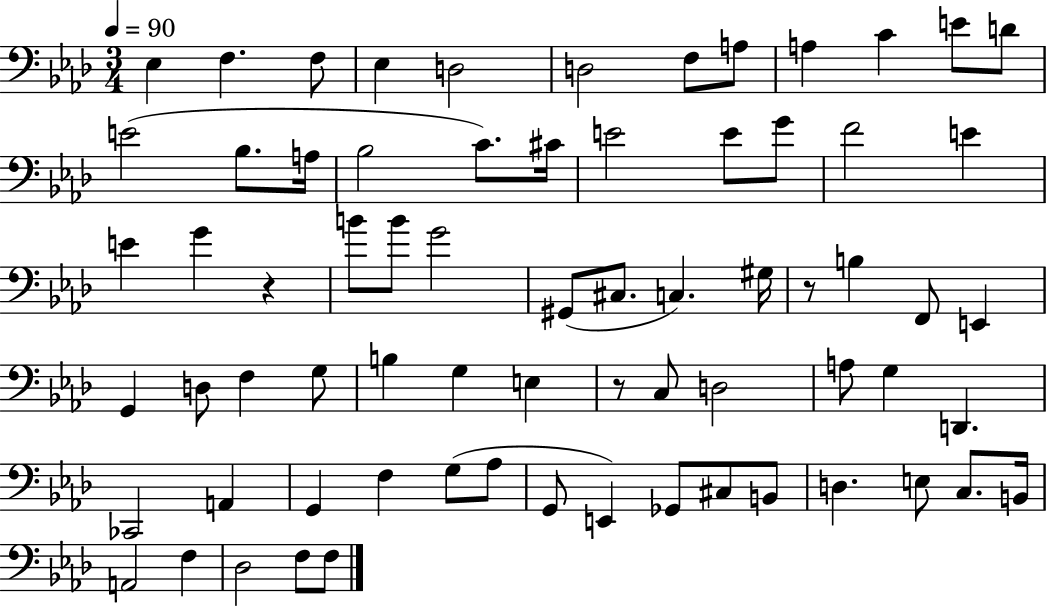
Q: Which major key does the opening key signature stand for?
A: Ab major